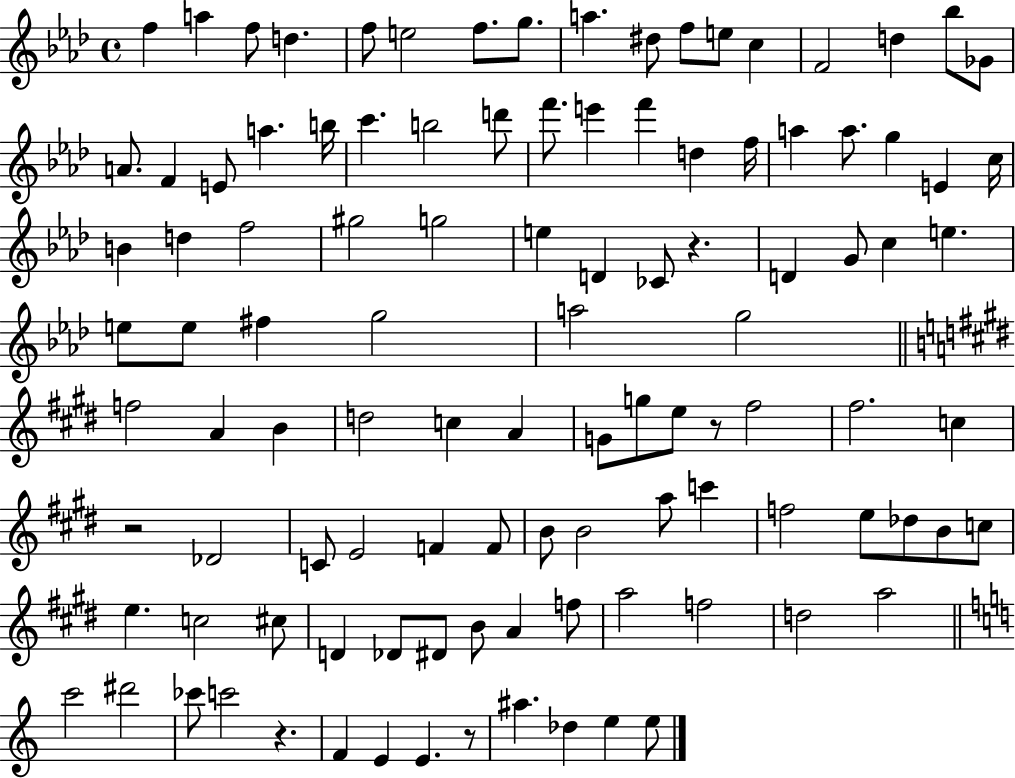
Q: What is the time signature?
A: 4/4